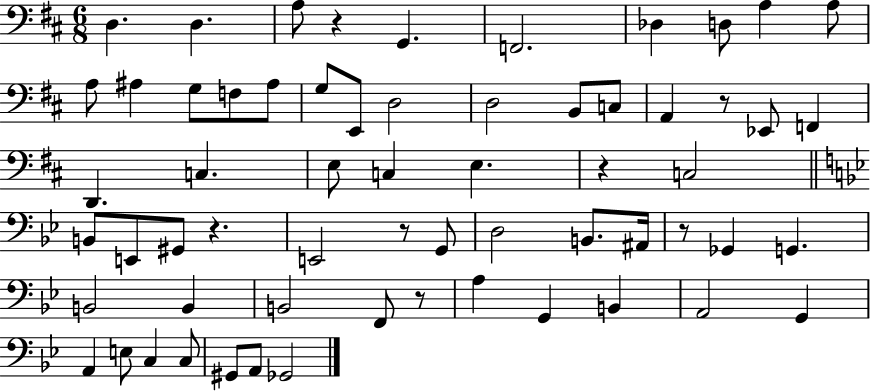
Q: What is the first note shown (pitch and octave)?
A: D3